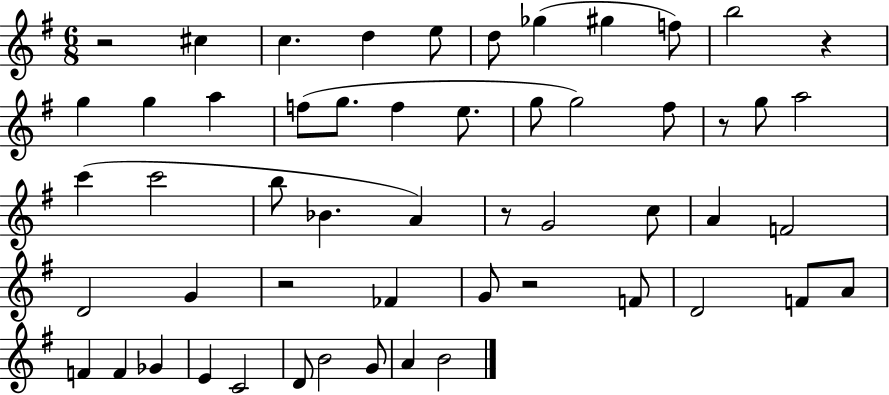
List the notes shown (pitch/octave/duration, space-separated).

R/h C#5/q C5/q. D5/q E5/e D5/e Gb5/q G#5/q F5/e B5/h R/q G5/q G5/q A5/q F5/e G5/e. F5/q E5/e. G5/e G5/h F#5/e R/e G5/e A5/h C6/q C6/h B5/e Bb4/q. A4/q R/e G4/h C5/e A4/q F4/h D4/h G4/q R/h Fb4/q G4/e R/h F4/e D4/h F4/e A4/e F4/q F4/q Gb4/q E4/q C4/h D4/e B4/h G4/e A4/q B4/h